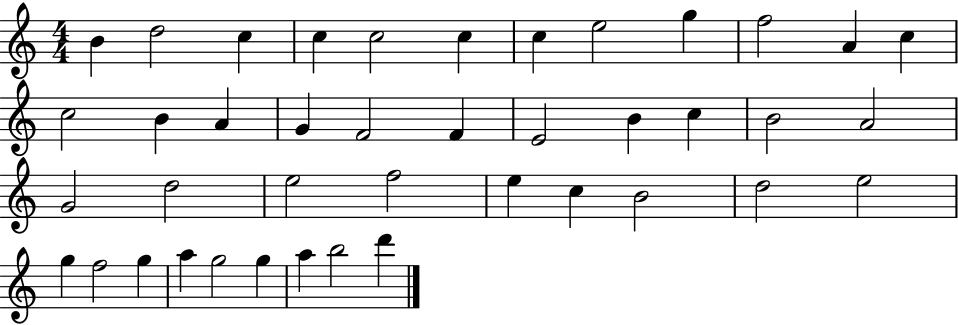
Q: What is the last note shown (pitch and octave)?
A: D6